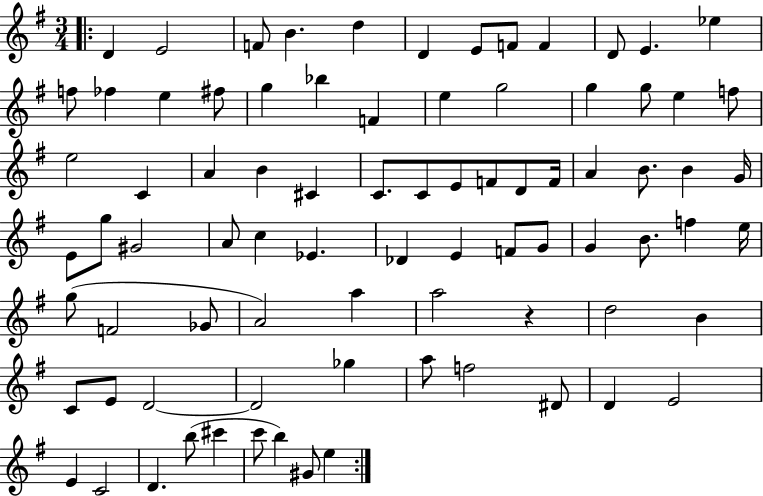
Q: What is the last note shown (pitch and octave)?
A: E5